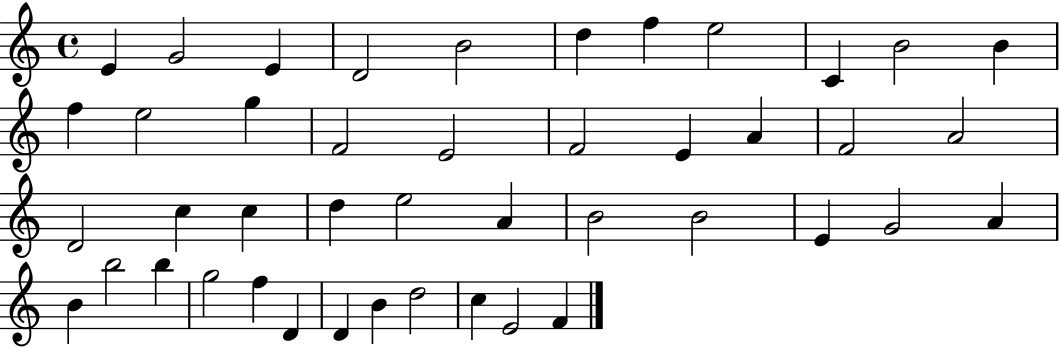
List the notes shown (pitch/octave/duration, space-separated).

E4/q G4/h E4/q D4/h B4/h D5/q F5/q E5/h C4/q B4/h B4/q F5/q E5/h G5/q F4/h E4/h F4/h E4/q A4/q F4/h A4/h D4/h C5/q C5/q D5/q E5/h A4/q B4/h B4/h E4/q G4/h A4/q B4/q B5/h B5/q G5/h F5/q D4/q D4/q B4/q D5/h C5/q E4/h F4/q